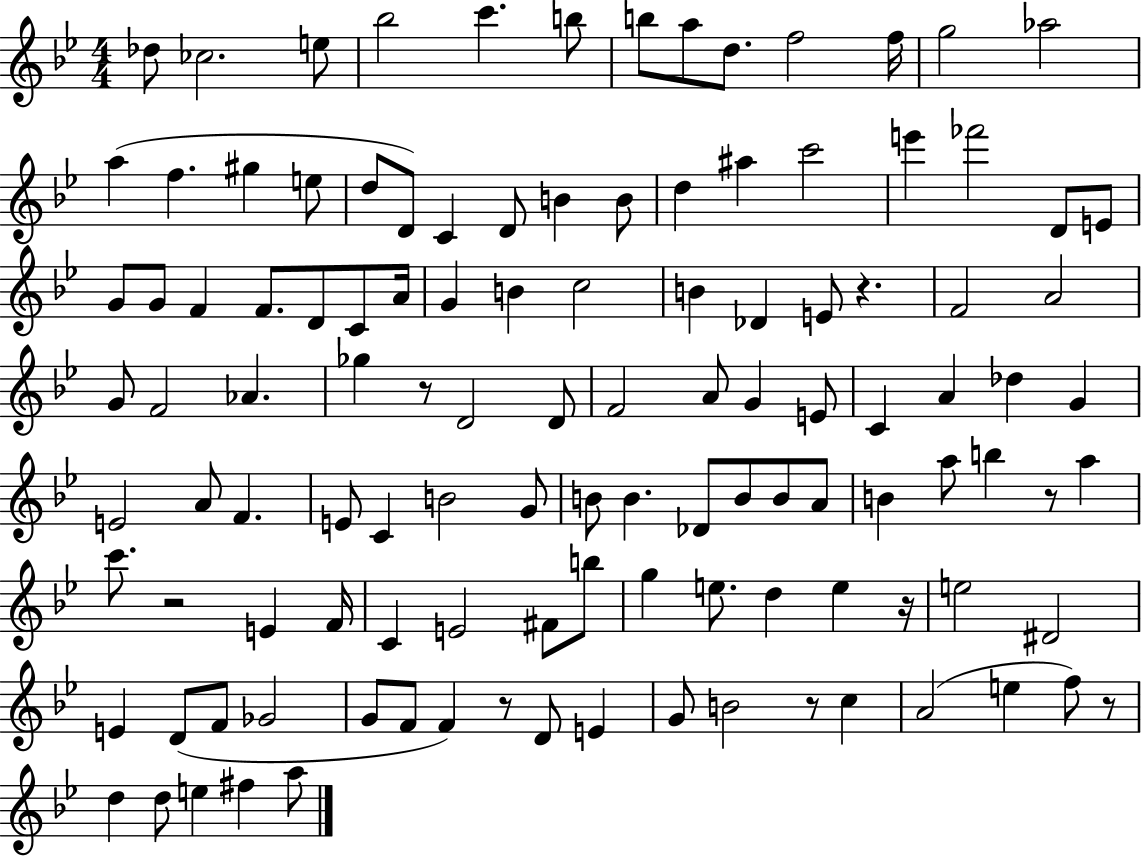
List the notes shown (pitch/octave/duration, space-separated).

Db5/e Cb5/h. E5/e Bb5/h C6/q. B5/e B5/e A5/e D5/e. F5/h F5/s G5/h Ab5/h A5/q F5/q. G#5/q E5/e D5/e D4/e C4/q D4/e B4/q B4/e D5/q A#5/q C6/h E6/q Fb6/h D4/e E4/e G4/e G4/e F4/q F4/e. D4/e C4/e A4/s G4/q B4/q C5/h B4/q Db4/q E4/e R/q. F4/h A4/h G4/e F4/h Ab4/q. Gb5/q R/e D4/h D4/e F4/h A4/e G4/q E4/e C4/q A4/q Db5/q G4/q E4/h A4/e F4/q. E4/e C4/q B4/h G4/e B4/e B4/q. Db4/e B4/e B4/e A4/e B4/q A5/e B5/q R/e A5/q C6/e. R/h E4/q F4/s C4/q E4/h F#4/e B5/e G5/q E5/e. D5/q E5/q R/s E5/h D#4/h E4/q D4/e F4/e Gb4/h G4/e F4/e F4/q R/e D4/e E4/q G4/e B4/h R/e C5/q A4/h E5/q F5/e R/e D5/q D5/e E5/q F#5/q A5/e